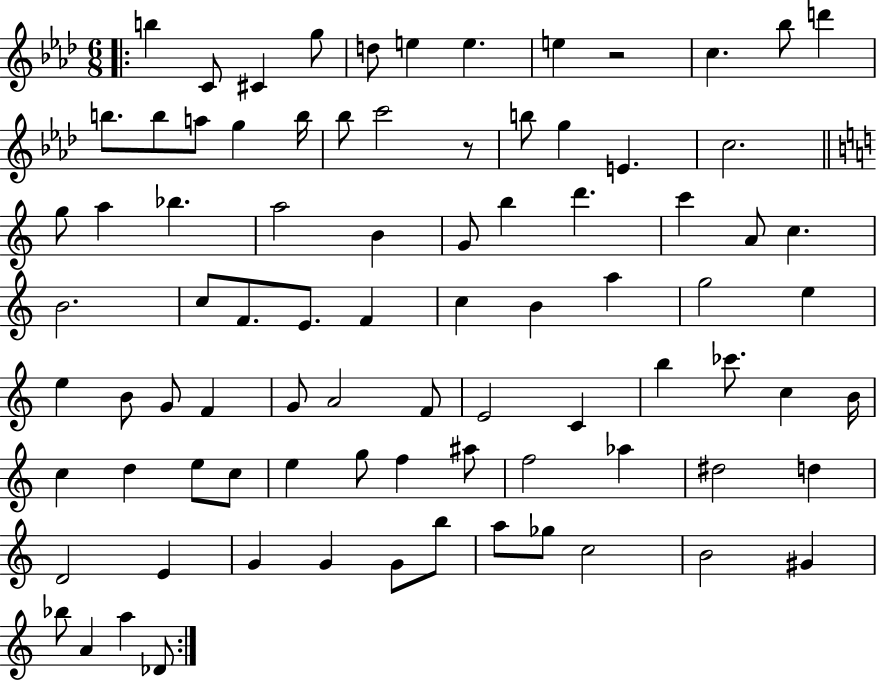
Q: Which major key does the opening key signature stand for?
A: Ab major